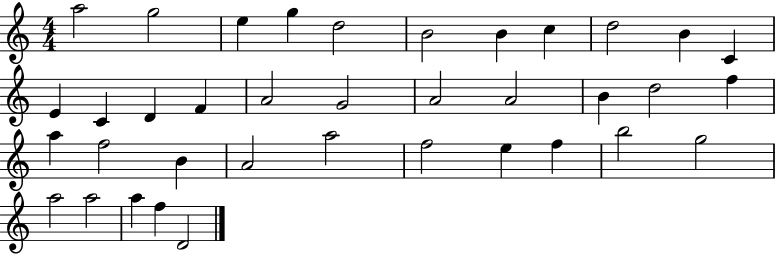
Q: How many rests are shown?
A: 0